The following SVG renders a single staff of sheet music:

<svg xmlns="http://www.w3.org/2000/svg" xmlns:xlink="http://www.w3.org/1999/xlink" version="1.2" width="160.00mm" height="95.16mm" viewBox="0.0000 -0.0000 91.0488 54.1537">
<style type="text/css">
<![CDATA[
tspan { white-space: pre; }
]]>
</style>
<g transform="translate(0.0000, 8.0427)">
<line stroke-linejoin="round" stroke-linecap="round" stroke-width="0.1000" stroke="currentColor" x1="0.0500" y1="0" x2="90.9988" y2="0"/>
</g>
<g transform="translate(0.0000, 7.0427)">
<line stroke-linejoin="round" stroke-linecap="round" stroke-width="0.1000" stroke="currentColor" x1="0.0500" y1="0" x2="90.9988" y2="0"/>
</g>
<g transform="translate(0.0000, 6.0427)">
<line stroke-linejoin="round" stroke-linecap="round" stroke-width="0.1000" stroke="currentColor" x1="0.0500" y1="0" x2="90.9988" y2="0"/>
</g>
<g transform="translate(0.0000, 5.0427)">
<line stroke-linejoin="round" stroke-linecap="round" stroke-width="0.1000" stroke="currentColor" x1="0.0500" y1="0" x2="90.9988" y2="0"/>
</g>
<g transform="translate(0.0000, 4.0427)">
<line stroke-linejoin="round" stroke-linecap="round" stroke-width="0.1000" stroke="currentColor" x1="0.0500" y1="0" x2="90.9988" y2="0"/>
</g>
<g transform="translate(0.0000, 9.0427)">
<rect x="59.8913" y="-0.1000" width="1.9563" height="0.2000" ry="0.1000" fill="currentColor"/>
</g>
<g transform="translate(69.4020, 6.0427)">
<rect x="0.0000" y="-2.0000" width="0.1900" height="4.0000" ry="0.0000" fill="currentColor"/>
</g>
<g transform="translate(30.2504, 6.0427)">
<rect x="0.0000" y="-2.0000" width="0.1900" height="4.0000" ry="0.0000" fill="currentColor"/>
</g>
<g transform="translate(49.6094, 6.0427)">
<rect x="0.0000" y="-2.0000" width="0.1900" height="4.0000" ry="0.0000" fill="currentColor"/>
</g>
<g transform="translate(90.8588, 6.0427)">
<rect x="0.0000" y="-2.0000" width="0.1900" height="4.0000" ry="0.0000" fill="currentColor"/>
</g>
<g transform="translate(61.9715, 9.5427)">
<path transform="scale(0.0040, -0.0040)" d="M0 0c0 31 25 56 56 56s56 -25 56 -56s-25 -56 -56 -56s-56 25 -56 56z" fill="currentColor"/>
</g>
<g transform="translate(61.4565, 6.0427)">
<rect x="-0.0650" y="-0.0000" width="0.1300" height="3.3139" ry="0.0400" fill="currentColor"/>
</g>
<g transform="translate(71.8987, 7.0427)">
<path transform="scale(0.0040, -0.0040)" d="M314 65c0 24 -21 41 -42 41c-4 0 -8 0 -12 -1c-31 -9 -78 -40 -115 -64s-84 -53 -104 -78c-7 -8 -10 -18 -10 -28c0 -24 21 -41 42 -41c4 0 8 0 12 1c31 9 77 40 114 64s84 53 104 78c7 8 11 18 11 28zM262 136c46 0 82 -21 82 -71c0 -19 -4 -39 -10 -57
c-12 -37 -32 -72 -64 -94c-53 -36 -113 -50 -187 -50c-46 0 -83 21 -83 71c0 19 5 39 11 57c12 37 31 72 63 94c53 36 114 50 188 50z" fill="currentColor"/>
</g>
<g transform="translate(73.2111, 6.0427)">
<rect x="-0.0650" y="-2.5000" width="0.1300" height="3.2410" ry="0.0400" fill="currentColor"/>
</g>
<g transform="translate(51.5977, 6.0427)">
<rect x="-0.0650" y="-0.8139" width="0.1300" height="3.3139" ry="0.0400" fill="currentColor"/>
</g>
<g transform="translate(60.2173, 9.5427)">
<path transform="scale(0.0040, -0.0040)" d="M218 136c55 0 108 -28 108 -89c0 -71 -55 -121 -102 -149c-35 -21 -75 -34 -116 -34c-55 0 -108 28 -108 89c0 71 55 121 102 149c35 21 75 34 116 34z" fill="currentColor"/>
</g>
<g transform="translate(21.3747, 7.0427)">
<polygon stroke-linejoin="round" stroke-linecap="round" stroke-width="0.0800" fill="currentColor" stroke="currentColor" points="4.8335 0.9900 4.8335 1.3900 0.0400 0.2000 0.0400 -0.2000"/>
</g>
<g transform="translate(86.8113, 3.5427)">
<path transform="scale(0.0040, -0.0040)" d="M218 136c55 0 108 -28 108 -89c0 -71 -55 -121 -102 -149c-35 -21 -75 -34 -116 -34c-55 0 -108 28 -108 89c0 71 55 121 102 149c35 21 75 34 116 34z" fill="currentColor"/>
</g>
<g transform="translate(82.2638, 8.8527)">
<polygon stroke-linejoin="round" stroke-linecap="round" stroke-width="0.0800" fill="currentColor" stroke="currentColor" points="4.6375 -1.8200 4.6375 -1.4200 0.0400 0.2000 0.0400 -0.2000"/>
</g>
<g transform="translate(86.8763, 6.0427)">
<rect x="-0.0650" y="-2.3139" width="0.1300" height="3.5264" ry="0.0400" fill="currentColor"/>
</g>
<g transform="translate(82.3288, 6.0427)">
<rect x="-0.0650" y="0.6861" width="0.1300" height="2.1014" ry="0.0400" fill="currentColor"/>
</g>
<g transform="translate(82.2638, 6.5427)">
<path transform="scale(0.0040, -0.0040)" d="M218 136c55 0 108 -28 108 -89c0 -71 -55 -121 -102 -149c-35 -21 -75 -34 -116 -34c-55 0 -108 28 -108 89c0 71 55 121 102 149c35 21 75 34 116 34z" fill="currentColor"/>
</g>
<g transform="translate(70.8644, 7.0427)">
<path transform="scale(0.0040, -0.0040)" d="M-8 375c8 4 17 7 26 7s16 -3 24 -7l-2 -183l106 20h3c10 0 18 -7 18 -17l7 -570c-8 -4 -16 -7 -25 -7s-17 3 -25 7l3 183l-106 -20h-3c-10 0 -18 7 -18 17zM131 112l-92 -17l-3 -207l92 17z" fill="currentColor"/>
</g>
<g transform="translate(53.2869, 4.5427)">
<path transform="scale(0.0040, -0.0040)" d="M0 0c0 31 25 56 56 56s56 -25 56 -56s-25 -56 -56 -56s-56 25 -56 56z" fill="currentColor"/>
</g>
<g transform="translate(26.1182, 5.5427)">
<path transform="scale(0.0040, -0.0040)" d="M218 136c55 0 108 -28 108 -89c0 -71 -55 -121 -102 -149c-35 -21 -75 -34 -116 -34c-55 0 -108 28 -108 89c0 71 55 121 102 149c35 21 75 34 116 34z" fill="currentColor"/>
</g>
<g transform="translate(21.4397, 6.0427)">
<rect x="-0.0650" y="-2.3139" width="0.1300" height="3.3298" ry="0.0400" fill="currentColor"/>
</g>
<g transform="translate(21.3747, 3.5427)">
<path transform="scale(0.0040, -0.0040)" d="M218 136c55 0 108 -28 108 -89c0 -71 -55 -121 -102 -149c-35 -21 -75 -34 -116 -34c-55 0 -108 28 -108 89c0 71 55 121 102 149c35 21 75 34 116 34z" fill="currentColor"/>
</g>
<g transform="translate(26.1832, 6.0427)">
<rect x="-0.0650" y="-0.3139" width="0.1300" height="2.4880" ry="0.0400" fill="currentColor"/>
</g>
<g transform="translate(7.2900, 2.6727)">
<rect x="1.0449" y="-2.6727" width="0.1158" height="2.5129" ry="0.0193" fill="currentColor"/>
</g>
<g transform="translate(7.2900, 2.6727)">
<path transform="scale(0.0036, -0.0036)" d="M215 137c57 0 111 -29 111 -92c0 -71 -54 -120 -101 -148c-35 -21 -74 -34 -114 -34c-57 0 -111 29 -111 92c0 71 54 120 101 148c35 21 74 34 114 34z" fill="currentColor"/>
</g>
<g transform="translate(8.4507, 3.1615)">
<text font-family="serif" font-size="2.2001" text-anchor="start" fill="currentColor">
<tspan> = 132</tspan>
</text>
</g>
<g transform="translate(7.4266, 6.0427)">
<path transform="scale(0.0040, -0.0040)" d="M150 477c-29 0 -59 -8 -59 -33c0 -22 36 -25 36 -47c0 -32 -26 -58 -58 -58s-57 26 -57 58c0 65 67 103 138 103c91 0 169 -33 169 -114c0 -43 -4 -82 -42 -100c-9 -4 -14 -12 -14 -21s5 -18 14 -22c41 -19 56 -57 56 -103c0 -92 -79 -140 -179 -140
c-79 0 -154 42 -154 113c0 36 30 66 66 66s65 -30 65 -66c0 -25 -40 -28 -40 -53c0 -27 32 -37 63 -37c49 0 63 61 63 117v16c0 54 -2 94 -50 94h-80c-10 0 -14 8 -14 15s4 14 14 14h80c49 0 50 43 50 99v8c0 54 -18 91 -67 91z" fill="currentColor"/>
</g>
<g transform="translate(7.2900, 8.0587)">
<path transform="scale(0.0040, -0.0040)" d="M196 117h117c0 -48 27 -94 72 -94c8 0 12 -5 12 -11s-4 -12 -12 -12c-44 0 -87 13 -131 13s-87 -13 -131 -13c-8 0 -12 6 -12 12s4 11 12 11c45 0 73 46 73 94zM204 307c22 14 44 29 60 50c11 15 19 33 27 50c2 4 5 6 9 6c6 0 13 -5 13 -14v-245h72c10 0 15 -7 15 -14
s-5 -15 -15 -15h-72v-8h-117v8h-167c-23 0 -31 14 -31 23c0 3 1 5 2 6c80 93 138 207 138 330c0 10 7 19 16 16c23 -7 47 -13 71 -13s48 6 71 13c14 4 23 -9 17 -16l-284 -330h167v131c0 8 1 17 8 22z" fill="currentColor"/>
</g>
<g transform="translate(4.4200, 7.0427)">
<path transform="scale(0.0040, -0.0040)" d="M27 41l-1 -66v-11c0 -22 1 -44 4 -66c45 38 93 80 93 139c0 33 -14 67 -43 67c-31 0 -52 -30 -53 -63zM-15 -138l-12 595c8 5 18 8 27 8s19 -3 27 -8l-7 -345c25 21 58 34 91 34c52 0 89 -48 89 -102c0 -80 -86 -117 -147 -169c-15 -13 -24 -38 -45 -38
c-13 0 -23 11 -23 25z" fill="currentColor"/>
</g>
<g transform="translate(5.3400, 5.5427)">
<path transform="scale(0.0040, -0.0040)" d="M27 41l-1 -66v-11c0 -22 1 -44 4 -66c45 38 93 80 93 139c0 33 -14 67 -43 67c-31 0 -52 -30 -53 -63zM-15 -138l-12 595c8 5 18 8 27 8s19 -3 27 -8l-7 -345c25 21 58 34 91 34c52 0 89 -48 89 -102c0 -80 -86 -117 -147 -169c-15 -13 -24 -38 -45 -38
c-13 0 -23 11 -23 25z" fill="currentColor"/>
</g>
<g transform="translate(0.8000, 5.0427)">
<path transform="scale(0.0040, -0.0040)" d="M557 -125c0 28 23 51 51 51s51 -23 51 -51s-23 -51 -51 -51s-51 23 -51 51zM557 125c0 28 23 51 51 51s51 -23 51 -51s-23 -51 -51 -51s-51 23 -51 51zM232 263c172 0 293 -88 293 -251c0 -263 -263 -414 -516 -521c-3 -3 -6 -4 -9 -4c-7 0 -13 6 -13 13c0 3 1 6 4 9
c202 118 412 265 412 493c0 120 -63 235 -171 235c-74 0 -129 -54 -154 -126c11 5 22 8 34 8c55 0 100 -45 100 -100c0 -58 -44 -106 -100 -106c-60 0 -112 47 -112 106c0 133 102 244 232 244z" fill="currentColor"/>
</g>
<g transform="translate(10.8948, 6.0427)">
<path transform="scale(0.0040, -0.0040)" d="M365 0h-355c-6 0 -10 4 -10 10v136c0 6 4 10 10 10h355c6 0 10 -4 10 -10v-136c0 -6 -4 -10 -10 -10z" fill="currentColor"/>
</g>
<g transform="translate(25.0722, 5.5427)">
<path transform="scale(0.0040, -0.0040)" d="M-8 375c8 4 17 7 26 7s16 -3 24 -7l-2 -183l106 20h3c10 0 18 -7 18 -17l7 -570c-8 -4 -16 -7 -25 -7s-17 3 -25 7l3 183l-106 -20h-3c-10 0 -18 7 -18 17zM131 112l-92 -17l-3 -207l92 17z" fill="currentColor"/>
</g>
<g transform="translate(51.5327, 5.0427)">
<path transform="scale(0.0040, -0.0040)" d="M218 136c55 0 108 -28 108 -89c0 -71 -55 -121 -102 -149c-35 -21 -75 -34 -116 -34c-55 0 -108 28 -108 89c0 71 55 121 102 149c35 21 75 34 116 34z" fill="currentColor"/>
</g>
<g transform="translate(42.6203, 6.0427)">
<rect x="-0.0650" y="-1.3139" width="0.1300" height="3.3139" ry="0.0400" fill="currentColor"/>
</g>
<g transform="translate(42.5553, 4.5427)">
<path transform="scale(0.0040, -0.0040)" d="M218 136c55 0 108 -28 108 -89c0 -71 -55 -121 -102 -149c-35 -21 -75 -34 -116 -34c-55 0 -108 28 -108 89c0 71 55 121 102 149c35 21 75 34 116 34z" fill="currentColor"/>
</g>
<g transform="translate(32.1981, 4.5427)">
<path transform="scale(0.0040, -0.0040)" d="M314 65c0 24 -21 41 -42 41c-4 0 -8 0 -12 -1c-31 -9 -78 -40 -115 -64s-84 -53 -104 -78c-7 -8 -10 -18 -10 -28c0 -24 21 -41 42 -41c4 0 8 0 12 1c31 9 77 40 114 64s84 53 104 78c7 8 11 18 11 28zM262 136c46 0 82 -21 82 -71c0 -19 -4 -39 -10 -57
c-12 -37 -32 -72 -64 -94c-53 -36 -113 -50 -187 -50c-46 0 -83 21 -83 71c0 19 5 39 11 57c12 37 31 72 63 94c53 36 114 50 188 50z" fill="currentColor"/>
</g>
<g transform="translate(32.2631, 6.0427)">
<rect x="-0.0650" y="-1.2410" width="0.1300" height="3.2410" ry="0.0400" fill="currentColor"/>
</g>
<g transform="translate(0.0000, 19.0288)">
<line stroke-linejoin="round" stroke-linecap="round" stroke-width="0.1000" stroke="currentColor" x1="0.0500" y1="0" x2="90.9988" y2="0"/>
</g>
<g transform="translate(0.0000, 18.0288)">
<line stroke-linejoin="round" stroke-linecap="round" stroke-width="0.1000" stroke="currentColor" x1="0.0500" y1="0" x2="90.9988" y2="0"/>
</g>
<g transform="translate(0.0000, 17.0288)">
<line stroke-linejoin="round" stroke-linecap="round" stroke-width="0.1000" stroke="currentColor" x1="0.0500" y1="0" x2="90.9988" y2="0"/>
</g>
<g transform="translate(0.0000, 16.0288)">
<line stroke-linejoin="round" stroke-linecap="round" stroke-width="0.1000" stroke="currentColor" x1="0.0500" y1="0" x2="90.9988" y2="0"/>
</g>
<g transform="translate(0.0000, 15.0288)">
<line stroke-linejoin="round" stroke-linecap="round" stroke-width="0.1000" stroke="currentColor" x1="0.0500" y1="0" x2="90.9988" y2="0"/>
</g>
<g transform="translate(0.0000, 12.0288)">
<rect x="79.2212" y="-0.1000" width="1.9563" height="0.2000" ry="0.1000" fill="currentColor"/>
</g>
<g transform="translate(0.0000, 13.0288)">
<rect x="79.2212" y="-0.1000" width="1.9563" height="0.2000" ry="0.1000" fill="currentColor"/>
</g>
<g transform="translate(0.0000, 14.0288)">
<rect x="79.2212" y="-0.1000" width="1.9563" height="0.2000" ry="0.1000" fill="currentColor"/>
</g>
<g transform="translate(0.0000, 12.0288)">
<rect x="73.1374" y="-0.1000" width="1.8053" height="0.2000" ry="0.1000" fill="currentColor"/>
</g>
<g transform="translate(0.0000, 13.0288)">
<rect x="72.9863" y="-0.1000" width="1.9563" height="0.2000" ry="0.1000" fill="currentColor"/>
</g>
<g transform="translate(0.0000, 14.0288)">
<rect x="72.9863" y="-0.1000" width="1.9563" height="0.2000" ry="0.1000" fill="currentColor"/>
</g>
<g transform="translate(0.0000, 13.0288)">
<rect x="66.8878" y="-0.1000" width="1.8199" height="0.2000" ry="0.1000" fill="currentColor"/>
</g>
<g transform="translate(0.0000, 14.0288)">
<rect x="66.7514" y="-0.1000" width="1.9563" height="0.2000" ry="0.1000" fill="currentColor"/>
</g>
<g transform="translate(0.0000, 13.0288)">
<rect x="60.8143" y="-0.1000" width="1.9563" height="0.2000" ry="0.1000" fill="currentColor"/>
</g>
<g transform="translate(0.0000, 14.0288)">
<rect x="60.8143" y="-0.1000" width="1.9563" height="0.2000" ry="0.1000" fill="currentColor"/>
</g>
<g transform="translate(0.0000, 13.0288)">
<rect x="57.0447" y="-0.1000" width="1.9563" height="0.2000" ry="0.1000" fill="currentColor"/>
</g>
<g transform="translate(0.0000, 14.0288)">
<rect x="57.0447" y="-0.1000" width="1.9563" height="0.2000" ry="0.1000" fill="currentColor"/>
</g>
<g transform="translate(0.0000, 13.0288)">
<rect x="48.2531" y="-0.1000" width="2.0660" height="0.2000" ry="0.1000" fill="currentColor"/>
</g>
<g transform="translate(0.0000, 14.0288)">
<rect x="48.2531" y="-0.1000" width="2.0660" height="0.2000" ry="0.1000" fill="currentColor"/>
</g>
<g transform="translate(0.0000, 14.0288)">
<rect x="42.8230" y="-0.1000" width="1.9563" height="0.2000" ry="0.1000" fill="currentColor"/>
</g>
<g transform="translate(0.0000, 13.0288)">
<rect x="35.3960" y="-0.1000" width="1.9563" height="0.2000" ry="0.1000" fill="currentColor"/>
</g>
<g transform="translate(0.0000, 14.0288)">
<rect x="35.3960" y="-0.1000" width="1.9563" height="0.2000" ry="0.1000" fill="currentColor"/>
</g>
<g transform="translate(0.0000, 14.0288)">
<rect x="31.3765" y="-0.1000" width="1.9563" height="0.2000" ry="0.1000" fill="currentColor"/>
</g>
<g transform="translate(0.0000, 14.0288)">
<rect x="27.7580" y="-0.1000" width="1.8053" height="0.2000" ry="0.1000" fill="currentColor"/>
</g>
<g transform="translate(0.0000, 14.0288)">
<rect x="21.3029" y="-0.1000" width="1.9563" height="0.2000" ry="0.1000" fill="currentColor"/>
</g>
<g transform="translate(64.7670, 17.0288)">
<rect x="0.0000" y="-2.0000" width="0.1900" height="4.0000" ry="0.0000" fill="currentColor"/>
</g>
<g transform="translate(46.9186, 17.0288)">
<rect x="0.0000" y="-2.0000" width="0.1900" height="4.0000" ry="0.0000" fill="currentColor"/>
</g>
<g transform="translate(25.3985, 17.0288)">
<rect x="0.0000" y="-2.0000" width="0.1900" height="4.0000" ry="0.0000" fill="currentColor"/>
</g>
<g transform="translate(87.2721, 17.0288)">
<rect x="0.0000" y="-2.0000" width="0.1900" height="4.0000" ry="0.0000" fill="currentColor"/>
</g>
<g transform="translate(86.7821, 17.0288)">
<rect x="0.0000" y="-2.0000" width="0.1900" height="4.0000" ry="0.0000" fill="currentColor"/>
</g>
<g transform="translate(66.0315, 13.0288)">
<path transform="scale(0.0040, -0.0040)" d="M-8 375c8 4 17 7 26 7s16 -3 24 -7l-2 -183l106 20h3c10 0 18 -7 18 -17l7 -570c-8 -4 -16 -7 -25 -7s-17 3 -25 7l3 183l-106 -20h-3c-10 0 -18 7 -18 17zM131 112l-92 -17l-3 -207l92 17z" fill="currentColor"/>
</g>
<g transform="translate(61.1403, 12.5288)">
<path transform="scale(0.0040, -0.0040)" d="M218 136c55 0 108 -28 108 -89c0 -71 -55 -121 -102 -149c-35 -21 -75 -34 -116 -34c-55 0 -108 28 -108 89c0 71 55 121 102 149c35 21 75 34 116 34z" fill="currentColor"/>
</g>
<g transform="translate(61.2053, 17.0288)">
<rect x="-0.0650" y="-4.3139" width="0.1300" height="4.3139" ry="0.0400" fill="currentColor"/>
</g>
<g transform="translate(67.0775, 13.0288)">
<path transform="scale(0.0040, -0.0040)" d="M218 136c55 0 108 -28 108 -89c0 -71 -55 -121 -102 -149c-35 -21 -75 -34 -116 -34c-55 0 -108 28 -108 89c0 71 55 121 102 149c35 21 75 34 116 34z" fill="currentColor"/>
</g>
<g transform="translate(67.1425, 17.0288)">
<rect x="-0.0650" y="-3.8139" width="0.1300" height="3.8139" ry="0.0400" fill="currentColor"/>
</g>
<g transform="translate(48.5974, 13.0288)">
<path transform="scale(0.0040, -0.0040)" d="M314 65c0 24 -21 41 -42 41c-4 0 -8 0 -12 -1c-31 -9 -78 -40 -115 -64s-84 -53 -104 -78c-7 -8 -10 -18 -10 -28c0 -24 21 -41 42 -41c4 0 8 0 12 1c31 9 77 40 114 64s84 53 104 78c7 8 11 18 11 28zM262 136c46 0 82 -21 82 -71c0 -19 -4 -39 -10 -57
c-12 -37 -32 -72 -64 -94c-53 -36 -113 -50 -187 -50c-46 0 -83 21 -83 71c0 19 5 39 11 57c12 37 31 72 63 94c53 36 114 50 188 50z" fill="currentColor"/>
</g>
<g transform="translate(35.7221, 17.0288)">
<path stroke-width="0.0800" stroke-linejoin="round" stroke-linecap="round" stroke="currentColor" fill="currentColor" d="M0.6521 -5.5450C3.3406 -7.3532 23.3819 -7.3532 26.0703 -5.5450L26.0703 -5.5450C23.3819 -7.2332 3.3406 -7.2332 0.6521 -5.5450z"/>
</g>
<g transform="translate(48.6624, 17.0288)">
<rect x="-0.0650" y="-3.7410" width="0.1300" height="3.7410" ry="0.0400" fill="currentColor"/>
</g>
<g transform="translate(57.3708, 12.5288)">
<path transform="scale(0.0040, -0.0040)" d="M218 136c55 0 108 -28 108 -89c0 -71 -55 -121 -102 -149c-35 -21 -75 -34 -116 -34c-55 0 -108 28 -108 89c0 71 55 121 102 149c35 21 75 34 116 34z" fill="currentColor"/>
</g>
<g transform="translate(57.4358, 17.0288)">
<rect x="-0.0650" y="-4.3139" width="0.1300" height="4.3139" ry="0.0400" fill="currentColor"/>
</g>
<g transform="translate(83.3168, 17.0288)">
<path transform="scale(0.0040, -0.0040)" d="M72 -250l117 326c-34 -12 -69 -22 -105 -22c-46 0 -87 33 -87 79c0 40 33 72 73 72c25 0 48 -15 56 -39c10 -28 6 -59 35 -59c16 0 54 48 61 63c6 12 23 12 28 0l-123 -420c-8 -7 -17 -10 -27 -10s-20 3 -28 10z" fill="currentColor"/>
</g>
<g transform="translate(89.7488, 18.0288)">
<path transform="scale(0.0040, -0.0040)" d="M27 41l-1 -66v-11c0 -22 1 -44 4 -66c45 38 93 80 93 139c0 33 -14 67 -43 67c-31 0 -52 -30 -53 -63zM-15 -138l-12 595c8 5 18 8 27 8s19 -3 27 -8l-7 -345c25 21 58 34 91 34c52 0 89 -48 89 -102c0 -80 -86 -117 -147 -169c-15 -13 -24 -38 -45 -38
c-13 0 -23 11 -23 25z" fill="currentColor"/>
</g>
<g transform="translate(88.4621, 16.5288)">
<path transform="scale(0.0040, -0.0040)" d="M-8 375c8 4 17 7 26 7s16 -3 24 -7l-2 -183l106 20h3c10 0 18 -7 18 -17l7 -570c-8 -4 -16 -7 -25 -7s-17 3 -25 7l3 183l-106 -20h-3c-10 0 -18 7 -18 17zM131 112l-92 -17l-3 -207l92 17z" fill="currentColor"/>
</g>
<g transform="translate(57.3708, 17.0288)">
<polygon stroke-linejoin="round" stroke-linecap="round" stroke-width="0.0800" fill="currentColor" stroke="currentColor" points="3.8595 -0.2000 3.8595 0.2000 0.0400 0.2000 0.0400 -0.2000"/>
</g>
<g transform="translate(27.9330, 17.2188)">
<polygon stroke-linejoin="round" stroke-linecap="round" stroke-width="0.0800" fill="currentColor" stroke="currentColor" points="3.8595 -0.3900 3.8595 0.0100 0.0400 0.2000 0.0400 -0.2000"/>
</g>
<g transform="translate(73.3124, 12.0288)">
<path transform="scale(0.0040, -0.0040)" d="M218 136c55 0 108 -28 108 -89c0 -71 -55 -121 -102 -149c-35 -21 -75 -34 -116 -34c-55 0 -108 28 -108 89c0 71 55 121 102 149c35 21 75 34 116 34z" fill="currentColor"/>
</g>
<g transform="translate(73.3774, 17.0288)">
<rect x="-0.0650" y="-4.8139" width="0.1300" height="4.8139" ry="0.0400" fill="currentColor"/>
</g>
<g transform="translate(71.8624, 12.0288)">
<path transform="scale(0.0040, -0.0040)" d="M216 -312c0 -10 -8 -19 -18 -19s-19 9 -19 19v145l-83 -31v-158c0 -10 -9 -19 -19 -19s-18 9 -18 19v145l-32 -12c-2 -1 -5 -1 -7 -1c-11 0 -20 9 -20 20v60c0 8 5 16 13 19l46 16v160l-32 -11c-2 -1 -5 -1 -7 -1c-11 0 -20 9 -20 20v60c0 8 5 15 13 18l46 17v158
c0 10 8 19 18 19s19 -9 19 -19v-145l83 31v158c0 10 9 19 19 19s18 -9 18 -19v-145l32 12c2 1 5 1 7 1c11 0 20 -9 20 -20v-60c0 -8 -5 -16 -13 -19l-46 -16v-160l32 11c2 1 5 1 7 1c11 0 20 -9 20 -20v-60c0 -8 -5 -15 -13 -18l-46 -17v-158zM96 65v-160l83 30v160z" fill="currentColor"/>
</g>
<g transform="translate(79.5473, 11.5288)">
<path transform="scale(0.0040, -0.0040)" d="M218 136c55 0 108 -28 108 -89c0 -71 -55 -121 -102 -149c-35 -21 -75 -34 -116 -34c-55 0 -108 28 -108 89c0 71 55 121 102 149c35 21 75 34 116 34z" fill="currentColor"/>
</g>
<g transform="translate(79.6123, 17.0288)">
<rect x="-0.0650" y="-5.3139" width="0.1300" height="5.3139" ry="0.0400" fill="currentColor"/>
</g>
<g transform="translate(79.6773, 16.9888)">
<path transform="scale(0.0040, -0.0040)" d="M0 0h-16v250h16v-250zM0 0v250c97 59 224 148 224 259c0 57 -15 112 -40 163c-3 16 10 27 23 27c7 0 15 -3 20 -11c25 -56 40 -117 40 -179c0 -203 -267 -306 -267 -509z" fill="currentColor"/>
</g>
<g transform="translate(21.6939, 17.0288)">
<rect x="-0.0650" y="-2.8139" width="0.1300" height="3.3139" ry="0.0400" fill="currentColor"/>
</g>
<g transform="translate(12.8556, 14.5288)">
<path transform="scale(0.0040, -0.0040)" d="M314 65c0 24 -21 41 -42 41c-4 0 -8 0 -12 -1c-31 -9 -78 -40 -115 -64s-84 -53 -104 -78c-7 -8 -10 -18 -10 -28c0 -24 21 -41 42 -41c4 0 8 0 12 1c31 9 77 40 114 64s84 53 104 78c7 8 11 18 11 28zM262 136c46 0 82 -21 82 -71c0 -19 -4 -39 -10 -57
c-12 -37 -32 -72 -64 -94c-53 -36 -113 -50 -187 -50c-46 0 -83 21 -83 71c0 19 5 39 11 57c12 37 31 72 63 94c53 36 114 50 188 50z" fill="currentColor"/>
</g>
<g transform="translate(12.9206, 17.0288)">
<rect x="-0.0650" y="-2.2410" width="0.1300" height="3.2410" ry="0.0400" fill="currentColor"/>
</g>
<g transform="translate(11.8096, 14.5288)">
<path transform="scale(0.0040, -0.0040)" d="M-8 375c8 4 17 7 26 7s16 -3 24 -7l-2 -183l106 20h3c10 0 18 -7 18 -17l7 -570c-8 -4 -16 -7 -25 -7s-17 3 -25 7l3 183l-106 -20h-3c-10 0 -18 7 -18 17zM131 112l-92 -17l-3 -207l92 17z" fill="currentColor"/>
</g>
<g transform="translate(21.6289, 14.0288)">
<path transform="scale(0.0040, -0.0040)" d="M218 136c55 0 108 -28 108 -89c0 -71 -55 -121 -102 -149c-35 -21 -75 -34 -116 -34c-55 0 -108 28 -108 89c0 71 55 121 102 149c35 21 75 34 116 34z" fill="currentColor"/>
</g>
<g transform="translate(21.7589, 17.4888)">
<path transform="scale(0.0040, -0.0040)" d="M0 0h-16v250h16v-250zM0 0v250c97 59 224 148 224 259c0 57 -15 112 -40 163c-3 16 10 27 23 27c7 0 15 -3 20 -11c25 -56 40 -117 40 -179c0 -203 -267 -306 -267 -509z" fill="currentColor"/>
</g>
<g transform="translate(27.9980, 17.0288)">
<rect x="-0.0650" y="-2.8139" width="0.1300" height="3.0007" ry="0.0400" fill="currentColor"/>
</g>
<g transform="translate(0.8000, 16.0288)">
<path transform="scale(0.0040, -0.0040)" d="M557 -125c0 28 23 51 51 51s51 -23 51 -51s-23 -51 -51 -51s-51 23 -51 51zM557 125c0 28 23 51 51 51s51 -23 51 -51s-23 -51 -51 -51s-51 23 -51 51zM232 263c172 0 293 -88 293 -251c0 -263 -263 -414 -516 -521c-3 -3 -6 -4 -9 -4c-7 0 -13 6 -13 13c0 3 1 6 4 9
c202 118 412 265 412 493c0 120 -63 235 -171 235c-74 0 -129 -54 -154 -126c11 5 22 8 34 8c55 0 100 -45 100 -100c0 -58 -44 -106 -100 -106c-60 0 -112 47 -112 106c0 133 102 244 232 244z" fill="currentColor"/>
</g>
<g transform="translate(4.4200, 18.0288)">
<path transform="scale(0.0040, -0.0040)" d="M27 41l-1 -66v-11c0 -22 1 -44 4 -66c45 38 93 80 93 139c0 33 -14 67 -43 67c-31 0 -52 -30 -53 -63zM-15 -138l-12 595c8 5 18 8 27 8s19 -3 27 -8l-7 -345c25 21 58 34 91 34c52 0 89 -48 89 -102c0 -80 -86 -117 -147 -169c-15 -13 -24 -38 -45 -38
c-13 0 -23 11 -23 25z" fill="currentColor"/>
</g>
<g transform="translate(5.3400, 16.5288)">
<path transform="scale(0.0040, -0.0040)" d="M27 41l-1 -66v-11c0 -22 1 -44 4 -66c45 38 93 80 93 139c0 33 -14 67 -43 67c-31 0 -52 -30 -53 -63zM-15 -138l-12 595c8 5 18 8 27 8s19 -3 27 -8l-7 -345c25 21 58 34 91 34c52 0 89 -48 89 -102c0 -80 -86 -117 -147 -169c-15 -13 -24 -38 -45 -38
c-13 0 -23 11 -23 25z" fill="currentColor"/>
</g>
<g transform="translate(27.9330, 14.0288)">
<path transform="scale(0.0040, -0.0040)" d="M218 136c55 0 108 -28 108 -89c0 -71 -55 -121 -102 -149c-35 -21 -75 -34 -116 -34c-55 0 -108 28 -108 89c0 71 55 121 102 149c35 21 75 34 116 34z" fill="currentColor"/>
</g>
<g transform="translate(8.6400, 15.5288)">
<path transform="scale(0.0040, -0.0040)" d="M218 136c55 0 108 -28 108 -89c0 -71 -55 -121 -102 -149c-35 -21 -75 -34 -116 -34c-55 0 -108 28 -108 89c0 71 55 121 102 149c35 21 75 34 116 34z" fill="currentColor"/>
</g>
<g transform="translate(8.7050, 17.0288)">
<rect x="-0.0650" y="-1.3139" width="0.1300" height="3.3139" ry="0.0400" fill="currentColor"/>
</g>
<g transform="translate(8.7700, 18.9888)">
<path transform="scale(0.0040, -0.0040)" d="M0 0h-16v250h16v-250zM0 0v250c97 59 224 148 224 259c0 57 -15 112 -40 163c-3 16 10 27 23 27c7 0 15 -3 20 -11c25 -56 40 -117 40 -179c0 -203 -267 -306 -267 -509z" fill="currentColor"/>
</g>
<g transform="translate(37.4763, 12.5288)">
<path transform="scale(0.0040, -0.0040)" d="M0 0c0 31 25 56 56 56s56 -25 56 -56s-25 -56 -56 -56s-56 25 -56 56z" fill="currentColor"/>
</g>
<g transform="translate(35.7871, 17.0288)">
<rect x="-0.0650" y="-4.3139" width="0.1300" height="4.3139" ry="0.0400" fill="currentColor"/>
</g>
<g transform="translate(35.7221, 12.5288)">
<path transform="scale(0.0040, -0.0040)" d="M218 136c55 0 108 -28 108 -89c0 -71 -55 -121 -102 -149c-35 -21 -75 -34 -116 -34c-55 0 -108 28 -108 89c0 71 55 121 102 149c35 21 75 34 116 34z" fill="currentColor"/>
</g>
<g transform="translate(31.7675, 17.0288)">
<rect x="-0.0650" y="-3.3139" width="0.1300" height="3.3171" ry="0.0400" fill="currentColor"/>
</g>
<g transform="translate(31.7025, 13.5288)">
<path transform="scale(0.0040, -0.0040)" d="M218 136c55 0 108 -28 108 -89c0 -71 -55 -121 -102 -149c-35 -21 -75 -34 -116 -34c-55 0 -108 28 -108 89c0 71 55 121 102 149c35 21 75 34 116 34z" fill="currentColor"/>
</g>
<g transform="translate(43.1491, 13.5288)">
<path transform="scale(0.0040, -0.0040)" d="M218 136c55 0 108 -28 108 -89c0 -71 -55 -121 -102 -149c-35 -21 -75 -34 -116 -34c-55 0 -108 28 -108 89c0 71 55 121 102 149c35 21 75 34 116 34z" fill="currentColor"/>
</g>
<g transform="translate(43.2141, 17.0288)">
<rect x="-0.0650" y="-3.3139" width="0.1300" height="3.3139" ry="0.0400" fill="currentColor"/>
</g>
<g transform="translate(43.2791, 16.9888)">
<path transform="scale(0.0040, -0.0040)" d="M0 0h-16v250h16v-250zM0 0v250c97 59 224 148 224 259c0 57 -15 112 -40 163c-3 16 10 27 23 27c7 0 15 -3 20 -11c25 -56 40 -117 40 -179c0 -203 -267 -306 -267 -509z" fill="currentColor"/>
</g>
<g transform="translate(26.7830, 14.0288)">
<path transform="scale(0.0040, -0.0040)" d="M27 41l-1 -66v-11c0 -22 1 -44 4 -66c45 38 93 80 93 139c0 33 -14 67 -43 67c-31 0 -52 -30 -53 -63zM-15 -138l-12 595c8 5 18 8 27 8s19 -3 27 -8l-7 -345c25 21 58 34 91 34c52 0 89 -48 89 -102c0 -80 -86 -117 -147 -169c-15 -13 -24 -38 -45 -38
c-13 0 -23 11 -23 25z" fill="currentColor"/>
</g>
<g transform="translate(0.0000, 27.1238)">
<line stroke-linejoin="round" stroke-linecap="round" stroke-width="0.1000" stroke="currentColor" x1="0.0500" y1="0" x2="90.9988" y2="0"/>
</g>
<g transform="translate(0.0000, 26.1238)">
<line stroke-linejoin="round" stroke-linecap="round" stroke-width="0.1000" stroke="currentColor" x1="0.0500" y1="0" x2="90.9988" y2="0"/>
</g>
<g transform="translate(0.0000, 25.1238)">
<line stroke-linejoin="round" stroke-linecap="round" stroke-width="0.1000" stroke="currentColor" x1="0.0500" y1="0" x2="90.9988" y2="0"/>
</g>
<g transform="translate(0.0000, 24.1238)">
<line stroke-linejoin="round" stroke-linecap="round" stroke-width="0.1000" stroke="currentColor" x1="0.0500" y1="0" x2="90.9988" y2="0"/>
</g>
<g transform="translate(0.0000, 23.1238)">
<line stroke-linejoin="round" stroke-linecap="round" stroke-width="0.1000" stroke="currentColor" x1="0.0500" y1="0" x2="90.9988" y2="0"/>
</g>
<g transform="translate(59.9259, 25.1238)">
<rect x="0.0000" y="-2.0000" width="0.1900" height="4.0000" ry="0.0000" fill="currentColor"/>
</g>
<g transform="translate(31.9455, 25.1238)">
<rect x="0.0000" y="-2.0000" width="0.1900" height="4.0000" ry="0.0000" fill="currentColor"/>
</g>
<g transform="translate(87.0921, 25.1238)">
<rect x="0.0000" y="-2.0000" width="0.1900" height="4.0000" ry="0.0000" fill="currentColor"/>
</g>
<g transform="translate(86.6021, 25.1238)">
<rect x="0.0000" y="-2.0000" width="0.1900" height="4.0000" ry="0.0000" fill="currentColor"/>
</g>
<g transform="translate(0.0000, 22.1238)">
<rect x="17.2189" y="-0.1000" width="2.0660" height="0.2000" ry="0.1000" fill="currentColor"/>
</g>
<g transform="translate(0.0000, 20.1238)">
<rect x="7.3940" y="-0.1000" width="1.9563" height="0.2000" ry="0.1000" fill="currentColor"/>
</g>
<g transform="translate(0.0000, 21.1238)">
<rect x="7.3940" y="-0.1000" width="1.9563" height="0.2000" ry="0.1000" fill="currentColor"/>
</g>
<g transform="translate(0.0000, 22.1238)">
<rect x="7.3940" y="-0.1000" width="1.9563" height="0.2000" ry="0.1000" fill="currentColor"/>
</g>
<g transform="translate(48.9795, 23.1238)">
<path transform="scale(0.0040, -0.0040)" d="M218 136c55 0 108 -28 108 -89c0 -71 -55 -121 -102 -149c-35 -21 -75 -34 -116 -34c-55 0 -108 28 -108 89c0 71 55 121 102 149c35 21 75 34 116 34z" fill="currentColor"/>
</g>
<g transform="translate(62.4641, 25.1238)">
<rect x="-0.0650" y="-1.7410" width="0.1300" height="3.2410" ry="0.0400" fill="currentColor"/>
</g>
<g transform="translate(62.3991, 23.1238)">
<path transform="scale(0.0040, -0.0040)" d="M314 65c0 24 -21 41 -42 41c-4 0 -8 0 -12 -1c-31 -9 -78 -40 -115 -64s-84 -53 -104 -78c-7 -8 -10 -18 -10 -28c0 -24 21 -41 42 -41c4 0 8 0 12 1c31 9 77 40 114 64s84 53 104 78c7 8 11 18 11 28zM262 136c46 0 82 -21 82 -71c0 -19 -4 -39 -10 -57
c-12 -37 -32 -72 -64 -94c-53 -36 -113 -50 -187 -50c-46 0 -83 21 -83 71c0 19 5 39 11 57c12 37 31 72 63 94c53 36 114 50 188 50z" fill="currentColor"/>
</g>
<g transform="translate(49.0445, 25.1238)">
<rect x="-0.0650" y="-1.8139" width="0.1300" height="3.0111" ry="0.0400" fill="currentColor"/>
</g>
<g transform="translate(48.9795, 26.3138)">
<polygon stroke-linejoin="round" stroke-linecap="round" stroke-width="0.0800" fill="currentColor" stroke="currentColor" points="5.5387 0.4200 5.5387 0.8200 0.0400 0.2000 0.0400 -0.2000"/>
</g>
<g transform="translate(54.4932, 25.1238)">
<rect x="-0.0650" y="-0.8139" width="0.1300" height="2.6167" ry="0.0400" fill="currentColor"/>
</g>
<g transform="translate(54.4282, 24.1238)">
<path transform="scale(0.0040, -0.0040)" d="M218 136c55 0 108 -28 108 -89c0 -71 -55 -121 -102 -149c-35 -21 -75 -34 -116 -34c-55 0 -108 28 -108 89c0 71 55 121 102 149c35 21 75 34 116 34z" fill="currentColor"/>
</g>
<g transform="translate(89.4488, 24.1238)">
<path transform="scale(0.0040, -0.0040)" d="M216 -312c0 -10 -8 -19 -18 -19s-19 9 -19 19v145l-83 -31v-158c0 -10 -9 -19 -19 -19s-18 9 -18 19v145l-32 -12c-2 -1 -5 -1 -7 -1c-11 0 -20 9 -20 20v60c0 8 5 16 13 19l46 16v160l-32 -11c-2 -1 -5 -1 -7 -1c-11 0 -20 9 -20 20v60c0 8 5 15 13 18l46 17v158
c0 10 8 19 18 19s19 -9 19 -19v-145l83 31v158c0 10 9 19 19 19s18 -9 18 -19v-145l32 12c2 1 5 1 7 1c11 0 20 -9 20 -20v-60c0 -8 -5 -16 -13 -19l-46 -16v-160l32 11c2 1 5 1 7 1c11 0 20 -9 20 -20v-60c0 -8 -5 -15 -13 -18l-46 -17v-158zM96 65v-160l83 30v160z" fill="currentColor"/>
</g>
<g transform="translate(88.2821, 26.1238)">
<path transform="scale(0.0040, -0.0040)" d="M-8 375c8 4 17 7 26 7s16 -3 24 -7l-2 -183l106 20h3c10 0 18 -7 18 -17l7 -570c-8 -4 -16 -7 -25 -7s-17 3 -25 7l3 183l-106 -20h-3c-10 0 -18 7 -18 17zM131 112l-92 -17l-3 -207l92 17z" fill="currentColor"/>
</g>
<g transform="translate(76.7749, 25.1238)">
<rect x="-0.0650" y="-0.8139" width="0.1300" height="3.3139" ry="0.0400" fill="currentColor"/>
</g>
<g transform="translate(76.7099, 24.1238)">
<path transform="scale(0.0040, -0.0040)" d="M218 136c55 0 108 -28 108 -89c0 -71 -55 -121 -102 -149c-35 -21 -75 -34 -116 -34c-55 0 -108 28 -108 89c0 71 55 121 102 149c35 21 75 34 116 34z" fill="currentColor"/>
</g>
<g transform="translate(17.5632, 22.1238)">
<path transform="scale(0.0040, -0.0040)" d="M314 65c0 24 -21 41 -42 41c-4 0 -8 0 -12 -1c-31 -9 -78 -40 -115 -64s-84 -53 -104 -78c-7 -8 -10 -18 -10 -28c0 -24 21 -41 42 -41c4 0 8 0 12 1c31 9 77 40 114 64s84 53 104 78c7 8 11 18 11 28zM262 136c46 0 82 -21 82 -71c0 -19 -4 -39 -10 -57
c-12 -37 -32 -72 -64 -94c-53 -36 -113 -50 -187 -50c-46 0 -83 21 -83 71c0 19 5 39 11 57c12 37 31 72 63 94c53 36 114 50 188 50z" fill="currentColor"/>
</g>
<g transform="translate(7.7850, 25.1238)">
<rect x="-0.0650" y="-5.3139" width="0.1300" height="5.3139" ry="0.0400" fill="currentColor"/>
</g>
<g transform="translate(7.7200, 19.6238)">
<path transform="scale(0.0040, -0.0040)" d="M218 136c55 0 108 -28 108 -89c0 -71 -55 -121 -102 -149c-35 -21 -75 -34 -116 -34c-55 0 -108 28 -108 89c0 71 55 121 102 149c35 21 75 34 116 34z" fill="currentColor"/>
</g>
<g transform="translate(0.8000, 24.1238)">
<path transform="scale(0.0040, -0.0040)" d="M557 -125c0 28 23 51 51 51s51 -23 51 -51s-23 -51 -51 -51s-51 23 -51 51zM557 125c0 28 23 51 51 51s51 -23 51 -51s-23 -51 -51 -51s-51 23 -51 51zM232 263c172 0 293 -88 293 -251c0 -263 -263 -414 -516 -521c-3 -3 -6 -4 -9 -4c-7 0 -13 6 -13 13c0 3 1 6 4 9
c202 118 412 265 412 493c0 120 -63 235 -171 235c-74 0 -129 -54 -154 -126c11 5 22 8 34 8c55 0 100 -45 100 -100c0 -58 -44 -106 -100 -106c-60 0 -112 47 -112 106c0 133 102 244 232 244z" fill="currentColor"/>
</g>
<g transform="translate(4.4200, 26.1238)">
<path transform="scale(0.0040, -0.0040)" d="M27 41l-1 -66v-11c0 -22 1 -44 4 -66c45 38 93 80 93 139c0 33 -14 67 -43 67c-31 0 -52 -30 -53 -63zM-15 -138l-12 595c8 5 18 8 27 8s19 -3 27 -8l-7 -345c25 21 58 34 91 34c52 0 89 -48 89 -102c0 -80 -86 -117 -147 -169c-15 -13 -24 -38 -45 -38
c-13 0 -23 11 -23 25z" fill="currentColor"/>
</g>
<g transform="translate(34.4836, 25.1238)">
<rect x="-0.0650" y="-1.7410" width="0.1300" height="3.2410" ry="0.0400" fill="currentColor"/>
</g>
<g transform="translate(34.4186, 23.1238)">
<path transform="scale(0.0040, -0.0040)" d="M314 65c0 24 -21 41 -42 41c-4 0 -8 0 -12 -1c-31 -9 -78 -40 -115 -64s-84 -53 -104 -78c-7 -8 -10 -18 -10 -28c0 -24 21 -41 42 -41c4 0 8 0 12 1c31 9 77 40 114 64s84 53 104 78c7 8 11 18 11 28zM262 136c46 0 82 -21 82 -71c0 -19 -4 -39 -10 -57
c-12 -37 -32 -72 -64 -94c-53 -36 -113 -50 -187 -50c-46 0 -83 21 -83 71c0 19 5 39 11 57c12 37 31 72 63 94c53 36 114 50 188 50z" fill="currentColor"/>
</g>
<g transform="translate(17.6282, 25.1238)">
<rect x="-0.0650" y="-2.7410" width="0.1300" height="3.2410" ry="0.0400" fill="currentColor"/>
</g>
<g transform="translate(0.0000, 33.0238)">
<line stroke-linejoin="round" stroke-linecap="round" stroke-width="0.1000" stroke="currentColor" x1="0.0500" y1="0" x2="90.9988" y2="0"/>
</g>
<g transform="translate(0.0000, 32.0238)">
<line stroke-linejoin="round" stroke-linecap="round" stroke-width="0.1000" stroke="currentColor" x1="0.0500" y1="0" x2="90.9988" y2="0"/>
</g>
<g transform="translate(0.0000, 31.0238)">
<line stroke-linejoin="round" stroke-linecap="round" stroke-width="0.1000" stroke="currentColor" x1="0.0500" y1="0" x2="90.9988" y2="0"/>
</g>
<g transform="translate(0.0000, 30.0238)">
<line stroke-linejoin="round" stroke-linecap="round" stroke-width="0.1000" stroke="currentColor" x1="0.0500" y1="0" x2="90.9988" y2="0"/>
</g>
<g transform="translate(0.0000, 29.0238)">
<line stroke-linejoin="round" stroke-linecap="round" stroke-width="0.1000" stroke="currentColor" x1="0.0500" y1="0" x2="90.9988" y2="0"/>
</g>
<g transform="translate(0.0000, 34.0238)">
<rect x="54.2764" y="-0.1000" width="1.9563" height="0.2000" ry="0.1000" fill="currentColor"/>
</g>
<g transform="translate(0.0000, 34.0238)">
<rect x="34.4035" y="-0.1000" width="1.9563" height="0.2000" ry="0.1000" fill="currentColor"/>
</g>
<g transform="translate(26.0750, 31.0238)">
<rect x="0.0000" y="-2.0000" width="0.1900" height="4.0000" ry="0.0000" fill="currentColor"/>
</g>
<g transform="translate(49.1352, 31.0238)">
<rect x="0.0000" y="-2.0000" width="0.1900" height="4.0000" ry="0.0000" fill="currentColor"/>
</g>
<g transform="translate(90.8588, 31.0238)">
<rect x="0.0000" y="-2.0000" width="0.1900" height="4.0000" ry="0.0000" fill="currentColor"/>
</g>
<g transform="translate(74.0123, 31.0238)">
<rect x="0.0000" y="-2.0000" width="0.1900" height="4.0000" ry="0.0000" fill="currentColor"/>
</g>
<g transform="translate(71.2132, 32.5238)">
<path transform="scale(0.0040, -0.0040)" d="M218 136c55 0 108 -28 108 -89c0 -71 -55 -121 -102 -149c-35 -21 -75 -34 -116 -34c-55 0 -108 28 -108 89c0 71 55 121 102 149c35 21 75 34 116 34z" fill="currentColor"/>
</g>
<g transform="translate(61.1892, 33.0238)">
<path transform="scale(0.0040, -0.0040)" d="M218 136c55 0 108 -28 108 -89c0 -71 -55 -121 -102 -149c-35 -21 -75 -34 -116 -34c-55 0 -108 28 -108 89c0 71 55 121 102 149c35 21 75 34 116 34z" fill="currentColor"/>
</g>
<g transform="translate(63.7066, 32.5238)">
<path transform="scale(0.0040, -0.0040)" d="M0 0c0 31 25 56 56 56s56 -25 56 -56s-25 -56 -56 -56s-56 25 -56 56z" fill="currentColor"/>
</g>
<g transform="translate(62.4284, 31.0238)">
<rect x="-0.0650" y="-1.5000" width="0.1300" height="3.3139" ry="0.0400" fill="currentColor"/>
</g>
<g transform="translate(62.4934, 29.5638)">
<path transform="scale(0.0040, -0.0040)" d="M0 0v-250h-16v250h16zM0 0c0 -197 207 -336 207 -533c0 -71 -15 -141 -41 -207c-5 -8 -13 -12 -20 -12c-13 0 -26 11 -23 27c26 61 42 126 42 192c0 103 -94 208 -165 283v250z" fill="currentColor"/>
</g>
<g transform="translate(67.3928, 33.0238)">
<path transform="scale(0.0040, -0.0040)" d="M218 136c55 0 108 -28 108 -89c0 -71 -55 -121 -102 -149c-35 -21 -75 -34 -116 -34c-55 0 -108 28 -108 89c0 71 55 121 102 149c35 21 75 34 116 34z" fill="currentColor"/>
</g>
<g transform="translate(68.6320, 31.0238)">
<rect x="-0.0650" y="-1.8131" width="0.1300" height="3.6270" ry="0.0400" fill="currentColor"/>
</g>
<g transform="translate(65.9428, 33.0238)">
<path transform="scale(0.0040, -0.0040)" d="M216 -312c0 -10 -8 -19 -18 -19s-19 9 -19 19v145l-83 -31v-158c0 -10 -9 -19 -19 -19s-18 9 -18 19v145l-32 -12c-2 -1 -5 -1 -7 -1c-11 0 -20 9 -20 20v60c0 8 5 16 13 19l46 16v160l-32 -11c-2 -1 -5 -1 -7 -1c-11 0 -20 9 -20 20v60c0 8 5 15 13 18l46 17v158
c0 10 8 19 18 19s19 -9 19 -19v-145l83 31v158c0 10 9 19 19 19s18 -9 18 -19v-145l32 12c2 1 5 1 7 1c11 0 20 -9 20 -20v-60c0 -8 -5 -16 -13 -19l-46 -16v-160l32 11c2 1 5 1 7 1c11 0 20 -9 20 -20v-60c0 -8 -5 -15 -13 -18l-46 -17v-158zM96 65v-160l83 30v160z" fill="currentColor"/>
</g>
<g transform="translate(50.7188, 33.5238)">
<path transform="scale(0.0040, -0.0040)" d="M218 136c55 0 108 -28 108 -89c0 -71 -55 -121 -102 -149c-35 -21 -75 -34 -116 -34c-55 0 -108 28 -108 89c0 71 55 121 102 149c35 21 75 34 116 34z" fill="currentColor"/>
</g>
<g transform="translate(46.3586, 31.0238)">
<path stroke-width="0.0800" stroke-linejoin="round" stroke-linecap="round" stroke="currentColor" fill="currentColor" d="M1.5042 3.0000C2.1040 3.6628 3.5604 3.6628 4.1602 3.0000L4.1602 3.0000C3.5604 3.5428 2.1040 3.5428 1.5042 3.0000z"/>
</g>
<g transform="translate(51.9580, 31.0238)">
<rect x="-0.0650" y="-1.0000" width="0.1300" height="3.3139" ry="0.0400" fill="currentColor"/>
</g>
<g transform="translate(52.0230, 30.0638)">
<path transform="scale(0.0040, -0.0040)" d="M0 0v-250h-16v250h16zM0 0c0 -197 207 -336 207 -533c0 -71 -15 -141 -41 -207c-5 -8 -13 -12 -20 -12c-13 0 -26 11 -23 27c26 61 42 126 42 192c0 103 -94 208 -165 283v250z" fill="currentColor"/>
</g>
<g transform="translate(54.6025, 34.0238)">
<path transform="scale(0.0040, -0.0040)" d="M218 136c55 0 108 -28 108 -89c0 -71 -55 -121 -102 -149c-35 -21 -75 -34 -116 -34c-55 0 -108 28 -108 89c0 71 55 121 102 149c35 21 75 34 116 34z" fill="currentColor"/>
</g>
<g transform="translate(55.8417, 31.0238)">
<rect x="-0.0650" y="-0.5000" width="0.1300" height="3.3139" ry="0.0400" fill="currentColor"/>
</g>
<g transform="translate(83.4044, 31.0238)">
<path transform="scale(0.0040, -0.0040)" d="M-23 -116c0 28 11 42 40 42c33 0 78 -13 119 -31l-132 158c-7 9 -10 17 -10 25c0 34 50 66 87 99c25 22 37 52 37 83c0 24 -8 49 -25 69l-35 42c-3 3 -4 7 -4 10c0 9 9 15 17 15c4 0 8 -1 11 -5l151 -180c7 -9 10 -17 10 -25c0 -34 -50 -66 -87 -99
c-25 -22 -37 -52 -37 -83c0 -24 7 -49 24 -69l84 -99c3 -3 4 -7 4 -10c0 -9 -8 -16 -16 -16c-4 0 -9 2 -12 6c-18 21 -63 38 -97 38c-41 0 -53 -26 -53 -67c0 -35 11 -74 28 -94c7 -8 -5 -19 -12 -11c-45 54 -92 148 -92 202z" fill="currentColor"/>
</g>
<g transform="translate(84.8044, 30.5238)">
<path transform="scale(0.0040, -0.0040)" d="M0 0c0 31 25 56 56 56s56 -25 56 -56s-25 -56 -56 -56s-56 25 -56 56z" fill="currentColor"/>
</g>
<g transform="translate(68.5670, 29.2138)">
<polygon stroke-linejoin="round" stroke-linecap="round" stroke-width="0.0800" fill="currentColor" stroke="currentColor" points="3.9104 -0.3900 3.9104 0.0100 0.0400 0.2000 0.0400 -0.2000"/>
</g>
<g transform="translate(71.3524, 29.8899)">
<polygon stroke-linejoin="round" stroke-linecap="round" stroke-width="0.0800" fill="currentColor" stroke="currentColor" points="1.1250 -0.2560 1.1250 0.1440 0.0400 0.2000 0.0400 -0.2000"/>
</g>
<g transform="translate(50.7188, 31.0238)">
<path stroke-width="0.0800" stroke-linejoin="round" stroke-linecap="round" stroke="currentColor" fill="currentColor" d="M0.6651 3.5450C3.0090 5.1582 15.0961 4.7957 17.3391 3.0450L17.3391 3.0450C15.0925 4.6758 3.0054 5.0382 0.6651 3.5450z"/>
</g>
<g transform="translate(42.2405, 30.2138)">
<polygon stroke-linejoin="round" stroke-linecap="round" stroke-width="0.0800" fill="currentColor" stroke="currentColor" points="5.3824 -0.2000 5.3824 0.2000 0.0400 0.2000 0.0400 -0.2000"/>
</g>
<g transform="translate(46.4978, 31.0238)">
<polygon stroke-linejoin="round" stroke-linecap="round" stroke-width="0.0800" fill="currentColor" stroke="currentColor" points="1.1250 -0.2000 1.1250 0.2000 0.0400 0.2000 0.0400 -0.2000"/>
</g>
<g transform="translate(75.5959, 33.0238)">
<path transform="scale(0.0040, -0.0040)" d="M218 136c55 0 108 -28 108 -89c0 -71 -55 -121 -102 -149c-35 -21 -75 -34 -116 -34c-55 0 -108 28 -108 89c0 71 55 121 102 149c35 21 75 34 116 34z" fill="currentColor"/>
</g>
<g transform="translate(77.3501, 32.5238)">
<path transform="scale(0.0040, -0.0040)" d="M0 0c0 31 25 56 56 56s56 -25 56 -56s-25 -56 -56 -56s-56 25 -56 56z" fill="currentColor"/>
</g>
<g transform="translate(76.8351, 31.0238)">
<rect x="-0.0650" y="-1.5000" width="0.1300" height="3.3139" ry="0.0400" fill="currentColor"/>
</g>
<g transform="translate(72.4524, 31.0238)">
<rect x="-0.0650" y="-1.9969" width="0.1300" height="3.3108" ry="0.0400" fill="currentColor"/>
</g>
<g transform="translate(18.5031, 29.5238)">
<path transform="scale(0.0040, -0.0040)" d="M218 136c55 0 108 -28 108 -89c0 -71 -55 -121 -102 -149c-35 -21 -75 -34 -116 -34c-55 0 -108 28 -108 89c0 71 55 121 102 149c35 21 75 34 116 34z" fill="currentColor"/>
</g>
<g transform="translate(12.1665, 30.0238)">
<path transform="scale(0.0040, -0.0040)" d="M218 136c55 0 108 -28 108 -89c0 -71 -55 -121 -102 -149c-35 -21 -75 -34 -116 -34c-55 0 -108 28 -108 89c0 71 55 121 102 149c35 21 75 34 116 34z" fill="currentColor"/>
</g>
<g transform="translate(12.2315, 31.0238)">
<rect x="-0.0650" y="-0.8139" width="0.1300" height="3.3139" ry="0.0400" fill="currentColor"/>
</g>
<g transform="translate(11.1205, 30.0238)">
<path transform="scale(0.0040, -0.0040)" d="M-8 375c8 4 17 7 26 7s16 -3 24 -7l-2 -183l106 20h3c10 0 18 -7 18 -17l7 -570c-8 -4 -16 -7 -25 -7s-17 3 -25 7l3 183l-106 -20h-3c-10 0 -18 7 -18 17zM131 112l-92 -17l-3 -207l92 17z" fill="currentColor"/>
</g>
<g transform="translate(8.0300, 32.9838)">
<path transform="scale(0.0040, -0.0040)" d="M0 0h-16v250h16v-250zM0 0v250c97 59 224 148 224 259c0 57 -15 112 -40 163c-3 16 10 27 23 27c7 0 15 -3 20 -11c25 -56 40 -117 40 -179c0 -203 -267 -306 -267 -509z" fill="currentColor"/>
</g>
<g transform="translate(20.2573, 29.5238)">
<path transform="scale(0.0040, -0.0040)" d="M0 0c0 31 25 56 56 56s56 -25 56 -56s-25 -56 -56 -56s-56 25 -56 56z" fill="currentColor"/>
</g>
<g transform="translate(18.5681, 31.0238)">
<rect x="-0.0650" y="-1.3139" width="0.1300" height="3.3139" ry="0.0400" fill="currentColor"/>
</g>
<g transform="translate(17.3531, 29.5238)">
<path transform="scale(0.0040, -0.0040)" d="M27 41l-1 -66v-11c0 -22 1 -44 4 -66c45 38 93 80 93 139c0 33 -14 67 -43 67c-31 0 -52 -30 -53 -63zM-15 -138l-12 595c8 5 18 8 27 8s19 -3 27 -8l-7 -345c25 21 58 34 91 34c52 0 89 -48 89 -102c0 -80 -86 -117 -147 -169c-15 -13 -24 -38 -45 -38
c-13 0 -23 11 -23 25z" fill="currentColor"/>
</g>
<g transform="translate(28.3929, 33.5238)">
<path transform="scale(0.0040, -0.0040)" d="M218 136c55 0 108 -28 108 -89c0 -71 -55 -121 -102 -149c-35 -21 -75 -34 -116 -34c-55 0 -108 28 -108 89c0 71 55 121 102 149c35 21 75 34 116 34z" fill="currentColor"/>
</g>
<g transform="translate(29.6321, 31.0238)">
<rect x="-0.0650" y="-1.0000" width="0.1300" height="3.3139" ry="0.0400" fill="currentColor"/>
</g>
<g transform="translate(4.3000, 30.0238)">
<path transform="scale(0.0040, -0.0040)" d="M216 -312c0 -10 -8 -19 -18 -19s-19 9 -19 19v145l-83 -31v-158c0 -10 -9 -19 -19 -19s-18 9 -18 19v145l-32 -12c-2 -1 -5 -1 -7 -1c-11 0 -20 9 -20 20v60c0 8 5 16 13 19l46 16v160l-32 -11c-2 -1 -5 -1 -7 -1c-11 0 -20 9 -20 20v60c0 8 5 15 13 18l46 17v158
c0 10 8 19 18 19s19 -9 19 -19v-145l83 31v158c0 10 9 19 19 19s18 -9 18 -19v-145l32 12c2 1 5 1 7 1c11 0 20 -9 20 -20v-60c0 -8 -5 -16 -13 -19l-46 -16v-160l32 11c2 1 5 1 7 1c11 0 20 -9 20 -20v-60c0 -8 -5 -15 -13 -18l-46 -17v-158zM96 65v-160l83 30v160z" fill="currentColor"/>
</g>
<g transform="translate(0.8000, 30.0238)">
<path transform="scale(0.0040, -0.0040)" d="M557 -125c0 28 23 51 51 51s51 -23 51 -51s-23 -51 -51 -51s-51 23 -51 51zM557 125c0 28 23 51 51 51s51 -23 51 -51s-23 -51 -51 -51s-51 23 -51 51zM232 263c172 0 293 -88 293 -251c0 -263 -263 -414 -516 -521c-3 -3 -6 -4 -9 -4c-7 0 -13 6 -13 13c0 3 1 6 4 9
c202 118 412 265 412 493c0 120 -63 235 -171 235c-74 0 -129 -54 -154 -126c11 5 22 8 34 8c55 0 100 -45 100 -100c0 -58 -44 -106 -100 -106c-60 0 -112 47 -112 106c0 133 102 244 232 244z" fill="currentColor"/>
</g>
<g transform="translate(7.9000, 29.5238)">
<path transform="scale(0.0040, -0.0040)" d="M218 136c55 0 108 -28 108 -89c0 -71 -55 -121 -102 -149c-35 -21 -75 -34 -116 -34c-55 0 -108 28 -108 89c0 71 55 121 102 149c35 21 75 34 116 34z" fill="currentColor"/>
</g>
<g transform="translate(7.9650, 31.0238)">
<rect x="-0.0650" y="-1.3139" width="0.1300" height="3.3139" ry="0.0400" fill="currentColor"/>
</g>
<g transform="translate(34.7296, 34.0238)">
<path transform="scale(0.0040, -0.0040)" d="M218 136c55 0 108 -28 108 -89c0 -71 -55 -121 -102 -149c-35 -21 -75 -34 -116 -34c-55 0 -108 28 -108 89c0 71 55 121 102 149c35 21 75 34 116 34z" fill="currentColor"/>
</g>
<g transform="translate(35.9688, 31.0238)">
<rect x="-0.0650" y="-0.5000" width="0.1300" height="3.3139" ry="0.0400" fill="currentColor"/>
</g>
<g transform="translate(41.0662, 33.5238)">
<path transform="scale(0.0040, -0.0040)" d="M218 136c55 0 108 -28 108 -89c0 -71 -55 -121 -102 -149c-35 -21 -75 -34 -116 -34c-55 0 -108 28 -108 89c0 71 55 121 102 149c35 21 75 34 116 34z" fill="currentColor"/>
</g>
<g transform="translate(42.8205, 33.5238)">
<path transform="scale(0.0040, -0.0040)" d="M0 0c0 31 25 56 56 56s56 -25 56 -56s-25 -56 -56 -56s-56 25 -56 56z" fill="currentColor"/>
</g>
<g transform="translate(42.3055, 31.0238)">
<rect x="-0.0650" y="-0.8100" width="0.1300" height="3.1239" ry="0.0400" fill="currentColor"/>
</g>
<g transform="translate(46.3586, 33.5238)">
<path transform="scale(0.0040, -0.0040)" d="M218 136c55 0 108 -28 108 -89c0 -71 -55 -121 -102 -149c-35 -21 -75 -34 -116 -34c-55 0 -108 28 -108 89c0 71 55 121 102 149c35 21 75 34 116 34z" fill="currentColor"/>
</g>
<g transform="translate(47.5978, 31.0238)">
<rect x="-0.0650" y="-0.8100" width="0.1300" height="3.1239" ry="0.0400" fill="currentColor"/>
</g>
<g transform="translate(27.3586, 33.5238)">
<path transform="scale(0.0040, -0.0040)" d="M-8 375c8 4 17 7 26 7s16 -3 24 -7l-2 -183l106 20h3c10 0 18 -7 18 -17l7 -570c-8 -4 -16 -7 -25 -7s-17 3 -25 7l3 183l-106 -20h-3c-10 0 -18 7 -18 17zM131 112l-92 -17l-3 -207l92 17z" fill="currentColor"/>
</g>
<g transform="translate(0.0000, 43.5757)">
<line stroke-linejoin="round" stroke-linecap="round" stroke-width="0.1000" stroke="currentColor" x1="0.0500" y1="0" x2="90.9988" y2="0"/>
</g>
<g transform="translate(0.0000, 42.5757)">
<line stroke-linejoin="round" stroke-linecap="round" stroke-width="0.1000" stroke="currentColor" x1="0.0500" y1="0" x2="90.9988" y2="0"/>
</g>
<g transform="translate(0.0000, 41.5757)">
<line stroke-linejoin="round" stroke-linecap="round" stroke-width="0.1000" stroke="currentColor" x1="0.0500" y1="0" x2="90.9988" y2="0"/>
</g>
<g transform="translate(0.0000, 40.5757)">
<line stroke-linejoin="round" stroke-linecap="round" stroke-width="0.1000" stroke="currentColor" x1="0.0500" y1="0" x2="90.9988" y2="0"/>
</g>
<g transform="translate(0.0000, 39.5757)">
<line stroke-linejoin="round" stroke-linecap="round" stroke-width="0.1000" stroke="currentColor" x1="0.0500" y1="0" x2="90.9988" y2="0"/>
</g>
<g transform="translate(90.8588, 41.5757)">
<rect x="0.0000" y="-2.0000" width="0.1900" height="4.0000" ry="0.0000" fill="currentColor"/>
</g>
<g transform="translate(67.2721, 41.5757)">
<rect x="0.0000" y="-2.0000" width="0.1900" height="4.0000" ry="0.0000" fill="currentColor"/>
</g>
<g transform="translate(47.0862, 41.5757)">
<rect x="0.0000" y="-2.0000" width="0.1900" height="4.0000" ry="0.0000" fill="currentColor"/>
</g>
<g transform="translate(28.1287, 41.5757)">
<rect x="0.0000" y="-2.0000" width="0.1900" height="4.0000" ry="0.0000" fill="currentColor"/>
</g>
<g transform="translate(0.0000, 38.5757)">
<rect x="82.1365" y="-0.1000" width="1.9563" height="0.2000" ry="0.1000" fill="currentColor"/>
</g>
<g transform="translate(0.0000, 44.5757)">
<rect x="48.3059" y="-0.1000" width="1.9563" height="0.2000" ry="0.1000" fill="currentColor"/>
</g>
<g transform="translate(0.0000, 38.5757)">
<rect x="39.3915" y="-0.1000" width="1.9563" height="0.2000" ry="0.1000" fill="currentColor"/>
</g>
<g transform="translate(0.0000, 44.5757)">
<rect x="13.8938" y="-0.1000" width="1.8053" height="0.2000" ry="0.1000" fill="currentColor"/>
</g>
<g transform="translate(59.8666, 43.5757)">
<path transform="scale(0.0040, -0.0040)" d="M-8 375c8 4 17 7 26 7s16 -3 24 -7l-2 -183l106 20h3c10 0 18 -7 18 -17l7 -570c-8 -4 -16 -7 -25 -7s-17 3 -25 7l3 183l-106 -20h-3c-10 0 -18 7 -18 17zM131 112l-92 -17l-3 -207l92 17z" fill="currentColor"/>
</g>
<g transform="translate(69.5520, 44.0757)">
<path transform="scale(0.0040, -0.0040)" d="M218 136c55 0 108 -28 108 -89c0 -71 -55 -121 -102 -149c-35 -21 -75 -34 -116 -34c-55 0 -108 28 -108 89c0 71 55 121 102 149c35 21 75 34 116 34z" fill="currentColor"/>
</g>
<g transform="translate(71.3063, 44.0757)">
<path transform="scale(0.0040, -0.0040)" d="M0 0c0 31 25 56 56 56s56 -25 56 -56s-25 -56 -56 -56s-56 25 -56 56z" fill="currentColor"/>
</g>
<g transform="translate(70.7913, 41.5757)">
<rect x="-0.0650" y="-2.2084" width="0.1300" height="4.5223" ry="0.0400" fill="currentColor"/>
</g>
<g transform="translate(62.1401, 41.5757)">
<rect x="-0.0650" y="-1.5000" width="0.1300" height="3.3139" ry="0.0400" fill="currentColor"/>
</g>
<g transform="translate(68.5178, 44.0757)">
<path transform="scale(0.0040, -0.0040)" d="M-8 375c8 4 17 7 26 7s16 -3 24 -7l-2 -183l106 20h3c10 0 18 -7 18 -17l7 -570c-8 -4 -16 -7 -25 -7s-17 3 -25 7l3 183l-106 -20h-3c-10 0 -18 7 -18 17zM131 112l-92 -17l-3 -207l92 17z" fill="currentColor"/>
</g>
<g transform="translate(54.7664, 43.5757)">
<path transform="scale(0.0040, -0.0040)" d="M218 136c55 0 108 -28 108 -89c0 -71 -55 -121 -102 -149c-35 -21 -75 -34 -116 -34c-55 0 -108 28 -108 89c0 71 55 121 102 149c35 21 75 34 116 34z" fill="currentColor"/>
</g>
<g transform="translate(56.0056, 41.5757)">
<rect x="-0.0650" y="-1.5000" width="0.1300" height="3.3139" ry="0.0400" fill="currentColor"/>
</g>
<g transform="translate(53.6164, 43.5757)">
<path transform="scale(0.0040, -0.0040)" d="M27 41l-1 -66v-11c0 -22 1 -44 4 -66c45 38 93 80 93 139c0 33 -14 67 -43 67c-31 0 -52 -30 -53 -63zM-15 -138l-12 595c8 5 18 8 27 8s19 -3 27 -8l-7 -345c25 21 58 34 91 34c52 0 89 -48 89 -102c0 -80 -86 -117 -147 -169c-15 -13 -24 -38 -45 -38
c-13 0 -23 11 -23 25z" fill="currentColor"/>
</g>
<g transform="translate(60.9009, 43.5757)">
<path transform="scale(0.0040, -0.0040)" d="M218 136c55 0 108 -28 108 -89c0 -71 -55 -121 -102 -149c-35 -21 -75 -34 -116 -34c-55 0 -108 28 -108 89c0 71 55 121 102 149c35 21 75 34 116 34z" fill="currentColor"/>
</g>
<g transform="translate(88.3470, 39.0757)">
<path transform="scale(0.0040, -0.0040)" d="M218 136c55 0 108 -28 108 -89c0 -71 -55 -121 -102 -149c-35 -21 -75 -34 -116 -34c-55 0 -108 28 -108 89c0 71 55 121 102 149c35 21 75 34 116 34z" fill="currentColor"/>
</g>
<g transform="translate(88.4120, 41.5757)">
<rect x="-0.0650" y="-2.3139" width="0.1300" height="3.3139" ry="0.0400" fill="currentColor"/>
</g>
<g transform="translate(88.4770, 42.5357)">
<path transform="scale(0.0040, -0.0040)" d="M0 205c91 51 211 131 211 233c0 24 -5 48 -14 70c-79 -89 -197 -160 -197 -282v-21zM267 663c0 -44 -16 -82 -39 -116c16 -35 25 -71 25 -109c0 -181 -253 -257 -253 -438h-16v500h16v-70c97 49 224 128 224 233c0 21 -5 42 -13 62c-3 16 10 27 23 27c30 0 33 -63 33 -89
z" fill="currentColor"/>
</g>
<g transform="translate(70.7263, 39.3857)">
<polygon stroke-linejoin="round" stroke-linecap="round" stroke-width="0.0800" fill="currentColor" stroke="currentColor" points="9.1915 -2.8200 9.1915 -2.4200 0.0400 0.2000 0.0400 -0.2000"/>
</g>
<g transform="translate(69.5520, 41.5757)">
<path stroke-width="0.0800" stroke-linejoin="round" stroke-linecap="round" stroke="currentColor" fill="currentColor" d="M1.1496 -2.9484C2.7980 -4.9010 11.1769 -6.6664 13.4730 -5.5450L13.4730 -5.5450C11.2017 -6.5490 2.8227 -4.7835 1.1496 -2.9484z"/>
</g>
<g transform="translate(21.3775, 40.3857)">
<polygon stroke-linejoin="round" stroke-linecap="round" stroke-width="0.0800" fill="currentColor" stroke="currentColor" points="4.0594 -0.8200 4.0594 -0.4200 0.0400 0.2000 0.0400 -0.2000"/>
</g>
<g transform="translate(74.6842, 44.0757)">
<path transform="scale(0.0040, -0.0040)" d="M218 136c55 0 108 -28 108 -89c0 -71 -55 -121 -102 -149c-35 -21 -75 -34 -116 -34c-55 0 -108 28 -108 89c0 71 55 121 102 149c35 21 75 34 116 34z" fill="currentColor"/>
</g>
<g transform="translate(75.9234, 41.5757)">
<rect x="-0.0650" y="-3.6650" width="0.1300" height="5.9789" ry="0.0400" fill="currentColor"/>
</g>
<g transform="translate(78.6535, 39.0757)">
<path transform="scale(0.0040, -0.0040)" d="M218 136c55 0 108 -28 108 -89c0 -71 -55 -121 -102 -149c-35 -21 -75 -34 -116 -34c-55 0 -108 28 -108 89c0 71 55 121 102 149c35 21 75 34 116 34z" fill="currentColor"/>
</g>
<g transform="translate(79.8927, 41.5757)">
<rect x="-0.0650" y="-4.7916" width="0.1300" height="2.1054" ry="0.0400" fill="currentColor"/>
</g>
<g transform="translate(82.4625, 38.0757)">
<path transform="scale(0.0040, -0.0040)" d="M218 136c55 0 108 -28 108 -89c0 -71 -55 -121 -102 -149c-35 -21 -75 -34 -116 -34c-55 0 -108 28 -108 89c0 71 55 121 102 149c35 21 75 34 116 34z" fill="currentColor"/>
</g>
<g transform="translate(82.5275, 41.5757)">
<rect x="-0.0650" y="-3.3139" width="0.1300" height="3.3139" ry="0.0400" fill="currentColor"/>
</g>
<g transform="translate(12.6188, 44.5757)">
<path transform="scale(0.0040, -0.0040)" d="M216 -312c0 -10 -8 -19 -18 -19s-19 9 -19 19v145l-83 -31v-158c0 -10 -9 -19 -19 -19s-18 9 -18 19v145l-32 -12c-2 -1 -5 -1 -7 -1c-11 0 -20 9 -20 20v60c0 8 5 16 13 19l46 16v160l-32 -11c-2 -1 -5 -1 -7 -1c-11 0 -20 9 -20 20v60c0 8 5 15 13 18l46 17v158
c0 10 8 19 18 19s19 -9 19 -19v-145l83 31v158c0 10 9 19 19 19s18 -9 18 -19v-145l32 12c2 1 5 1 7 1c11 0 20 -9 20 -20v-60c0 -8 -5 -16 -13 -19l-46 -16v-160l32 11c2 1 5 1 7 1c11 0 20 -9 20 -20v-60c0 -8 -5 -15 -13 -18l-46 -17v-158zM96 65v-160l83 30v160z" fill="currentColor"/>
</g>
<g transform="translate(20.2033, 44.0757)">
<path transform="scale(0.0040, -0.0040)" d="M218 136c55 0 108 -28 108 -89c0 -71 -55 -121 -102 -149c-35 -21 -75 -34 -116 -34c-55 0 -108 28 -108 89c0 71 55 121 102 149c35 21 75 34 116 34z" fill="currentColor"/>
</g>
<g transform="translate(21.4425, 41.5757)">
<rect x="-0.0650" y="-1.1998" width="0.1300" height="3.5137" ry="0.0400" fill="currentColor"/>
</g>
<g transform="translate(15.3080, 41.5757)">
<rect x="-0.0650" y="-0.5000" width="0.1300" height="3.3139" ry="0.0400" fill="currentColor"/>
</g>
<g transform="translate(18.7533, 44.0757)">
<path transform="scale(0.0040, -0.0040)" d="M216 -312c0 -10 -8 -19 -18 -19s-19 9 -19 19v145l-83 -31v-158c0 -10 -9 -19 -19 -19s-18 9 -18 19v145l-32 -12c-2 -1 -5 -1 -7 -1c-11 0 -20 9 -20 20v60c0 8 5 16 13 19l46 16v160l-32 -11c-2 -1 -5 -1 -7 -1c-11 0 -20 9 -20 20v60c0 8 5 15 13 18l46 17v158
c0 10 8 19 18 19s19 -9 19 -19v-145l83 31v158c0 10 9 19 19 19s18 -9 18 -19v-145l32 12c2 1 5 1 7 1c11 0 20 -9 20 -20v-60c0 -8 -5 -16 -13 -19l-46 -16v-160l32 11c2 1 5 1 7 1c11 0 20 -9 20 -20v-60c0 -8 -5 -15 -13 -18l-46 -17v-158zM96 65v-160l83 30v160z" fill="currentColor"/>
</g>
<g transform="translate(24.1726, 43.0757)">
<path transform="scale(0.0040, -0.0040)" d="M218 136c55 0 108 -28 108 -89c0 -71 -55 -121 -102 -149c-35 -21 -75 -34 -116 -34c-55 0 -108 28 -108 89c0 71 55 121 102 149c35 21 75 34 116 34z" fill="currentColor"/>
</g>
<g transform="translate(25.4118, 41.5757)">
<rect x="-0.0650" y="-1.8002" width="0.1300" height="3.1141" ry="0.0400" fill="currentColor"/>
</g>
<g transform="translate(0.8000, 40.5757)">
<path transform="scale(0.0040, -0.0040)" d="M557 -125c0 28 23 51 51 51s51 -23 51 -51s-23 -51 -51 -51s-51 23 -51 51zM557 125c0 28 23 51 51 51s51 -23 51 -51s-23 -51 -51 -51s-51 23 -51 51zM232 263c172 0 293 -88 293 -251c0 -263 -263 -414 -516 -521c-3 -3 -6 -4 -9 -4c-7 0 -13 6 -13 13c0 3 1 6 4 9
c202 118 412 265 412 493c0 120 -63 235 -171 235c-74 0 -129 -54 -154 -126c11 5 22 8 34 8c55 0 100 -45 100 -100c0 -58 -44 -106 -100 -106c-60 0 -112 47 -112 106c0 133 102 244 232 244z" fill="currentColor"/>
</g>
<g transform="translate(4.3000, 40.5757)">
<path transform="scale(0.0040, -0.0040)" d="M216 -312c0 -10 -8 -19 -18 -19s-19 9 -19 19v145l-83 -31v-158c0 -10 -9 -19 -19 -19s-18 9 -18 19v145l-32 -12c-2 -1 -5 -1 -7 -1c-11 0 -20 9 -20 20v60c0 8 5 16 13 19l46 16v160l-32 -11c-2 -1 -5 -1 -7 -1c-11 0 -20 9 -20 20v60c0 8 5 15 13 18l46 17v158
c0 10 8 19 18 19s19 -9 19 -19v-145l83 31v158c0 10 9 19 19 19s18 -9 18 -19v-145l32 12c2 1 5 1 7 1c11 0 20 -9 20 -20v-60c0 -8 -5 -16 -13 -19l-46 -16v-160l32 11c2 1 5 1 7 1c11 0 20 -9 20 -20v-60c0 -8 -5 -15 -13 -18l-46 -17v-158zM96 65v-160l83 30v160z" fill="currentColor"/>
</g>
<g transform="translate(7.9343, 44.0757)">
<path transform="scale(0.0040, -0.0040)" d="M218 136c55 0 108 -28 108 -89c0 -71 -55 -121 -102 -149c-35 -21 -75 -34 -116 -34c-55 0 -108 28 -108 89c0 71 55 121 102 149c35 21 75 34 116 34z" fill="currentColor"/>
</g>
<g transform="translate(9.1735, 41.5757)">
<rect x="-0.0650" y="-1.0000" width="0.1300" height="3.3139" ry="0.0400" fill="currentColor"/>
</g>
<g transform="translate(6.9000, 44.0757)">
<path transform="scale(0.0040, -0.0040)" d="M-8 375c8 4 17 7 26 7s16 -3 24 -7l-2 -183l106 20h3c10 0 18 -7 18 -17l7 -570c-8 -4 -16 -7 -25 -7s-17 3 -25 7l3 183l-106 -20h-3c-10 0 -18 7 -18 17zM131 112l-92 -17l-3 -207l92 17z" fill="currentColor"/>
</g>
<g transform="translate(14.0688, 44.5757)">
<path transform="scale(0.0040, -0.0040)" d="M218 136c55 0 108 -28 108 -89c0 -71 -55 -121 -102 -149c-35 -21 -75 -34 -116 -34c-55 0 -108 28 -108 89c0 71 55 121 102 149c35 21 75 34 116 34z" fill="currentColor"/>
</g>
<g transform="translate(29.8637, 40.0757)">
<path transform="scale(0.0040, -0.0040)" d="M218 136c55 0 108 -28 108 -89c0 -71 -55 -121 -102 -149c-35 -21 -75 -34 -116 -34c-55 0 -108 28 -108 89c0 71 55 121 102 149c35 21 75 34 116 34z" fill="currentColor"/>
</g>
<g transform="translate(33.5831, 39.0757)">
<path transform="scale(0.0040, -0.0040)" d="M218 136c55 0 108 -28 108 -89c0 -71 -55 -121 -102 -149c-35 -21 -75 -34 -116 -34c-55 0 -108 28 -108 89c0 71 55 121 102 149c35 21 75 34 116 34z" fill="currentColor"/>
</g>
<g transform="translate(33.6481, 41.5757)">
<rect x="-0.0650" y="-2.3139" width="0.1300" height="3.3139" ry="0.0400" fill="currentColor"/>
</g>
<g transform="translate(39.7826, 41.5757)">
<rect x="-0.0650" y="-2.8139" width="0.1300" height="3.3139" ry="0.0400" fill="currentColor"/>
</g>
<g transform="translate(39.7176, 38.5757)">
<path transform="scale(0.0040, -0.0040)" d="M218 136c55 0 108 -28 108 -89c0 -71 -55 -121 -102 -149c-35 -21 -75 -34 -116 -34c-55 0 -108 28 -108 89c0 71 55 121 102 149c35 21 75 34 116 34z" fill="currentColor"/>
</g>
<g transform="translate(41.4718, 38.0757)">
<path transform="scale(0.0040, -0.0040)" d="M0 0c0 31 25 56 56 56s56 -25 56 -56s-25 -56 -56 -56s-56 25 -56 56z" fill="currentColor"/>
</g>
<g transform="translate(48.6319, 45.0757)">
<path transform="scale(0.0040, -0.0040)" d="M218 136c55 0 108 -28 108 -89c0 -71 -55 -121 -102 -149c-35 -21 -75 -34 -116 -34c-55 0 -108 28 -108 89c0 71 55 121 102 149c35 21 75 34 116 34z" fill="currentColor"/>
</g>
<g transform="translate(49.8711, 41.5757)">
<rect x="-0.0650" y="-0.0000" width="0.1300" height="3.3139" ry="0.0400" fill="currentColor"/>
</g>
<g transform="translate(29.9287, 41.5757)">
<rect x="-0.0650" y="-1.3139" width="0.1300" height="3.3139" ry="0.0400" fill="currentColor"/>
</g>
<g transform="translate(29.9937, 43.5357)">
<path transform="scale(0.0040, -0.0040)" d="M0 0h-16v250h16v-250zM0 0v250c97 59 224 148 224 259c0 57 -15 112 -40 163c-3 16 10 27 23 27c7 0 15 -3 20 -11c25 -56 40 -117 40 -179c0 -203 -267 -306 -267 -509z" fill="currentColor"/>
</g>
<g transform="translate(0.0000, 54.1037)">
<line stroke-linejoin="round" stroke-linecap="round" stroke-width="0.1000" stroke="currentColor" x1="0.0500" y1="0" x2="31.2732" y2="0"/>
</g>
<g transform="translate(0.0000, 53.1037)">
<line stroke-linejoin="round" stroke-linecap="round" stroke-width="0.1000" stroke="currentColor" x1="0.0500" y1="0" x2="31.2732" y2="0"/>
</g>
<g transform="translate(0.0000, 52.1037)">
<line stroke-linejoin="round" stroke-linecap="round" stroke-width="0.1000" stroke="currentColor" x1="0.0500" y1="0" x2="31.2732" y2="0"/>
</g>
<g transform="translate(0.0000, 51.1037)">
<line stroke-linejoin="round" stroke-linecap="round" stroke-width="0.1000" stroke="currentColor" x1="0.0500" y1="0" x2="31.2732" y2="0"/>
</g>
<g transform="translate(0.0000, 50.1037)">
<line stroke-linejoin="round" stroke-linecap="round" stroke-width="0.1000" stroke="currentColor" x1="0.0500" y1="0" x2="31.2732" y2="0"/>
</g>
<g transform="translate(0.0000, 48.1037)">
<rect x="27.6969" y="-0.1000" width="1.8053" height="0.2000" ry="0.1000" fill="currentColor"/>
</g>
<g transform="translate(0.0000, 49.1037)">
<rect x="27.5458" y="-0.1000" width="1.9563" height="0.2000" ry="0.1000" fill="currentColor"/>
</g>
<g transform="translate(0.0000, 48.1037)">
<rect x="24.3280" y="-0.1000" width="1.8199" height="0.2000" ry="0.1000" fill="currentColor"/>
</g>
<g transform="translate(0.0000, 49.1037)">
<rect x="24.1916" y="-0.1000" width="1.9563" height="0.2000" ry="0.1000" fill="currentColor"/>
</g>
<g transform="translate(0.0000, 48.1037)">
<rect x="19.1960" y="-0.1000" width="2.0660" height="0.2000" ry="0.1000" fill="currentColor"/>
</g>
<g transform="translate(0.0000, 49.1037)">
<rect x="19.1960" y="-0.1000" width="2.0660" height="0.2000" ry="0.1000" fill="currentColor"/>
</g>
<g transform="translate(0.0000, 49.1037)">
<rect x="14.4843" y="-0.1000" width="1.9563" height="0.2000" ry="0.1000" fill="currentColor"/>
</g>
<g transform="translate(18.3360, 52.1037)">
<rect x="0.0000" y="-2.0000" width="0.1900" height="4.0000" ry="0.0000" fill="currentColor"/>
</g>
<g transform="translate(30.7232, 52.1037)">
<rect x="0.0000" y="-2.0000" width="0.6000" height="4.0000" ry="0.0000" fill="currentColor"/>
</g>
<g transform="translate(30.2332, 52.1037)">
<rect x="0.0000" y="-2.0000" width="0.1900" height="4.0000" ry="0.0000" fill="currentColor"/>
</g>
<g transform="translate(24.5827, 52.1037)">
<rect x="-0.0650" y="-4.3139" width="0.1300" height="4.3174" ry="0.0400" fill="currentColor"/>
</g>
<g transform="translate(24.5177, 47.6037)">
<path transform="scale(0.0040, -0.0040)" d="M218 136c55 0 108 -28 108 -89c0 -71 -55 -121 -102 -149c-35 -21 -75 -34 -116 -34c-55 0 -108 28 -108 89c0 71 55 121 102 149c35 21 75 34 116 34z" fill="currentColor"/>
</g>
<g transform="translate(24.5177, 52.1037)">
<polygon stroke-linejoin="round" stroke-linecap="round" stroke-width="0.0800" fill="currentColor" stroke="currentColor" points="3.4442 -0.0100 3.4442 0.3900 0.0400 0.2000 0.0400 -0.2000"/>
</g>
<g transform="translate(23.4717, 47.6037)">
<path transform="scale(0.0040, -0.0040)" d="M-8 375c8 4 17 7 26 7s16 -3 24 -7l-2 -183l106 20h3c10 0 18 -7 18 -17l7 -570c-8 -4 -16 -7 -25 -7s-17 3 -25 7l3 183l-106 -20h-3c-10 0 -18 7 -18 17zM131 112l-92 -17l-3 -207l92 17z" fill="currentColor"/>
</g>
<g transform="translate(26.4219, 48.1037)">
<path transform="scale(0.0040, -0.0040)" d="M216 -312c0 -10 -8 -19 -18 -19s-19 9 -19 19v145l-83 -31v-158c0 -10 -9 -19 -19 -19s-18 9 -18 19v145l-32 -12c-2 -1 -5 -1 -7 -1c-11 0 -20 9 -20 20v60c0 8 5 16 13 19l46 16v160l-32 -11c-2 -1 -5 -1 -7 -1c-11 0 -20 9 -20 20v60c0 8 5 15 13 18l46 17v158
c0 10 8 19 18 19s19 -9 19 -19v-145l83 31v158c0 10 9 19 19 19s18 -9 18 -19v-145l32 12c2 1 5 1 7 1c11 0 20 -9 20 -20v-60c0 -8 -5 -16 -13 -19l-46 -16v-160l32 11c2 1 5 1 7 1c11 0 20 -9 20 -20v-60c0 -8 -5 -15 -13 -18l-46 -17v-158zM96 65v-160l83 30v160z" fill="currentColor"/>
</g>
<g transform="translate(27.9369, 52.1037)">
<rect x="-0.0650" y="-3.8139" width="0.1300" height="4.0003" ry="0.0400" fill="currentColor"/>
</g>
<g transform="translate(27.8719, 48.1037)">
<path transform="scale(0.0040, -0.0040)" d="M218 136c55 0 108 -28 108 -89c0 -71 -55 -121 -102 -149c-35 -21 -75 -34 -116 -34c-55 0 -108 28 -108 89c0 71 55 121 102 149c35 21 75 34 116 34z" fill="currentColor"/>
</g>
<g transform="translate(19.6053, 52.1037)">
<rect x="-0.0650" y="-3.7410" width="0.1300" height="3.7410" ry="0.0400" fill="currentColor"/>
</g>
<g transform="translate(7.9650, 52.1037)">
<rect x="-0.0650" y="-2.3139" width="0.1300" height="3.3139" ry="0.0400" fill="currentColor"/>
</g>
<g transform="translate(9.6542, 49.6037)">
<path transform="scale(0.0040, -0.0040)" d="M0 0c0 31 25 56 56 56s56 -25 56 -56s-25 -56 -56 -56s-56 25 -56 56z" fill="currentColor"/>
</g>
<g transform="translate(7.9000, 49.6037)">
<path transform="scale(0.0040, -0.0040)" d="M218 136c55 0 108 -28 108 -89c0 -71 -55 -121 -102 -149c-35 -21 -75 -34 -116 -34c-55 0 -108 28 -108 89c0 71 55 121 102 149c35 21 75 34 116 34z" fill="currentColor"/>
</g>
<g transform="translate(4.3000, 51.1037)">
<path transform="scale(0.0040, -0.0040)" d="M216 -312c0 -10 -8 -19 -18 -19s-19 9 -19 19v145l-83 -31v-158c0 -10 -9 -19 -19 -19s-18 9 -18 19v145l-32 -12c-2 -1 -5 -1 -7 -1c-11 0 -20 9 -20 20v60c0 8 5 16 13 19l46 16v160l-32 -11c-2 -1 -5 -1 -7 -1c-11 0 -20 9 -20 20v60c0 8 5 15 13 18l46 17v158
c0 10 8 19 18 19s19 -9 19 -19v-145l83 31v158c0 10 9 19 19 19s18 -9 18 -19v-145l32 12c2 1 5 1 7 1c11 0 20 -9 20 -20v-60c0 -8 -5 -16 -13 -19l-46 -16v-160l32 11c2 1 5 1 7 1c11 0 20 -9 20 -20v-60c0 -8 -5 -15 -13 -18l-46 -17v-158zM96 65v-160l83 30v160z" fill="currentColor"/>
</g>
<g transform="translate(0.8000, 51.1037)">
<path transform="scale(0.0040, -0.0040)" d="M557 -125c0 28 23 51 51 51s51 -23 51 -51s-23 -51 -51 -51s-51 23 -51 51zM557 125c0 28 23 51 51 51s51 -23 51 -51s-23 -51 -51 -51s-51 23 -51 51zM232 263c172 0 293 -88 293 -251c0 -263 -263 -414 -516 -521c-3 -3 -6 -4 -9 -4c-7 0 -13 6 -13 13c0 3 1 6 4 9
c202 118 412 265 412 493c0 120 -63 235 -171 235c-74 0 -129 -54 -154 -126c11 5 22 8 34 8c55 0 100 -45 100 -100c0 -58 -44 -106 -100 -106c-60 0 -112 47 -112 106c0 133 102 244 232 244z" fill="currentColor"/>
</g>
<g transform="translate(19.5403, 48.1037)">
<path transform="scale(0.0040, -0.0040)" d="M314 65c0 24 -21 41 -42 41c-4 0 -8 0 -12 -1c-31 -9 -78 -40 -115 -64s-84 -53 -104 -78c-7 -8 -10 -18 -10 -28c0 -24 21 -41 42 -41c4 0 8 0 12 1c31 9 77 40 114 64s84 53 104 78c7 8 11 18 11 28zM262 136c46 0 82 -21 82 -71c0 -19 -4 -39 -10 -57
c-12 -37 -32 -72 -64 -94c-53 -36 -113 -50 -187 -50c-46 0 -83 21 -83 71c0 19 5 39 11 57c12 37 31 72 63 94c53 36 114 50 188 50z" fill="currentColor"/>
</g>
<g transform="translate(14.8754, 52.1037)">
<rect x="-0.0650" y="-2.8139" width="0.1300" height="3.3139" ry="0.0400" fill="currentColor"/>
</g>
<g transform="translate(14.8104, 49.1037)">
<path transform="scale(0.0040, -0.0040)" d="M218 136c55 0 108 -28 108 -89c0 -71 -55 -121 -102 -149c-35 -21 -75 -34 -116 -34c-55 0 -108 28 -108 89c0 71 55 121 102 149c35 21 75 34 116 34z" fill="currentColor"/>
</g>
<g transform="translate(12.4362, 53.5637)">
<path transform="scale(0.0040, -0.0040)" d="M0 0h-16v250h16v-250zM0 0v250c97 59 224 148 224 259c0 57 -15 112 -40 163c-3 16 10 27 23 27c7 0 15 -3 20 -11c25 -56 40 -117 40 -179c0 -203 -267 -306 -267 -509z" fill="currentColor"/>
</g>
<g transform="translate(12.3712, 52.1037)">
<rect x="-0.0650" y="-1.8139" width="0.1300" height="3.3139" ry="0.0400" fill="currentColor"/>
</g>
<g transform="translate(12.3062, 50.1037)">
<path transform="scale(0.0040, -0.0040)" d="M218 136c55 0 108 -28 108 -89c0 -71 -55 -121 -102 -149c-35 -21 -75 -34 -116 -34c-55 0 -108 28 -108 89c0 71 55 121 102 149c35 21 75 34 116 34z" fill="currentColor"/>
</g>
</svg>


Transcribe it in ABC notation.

X:1
T:
M:3/4
L:1/8
Q:1/4=132
K:Bb clef=bass
z4 B, =E, | G,4 G,2 | F,3 D,,3 | =B,,4 C, _B, |
G, =B,4 C | _C D (F3 D | E4 F F) | =E2 ^G2 A z ||
K:F clef=bass
A2 C4 | A,4 A, F, | A,4 F,2 ||
K:G clef=bass
G, =F,2 _G,3 | =F,,2 E,,2 =F,,3/2 =F,,/2- | (=F,, E,,2 G,,3/2 ^G,,) A,,/2 | G,,3 z3 |
=F,,2 ^E,,2 ^F,, A,, | G, B,2 C3 | D,,2 _G,,2 =G,,2 | (=F,,3/2 =F,, B, D2) B,/2 |
B,3 A, C2 | E4 =F ^E |]